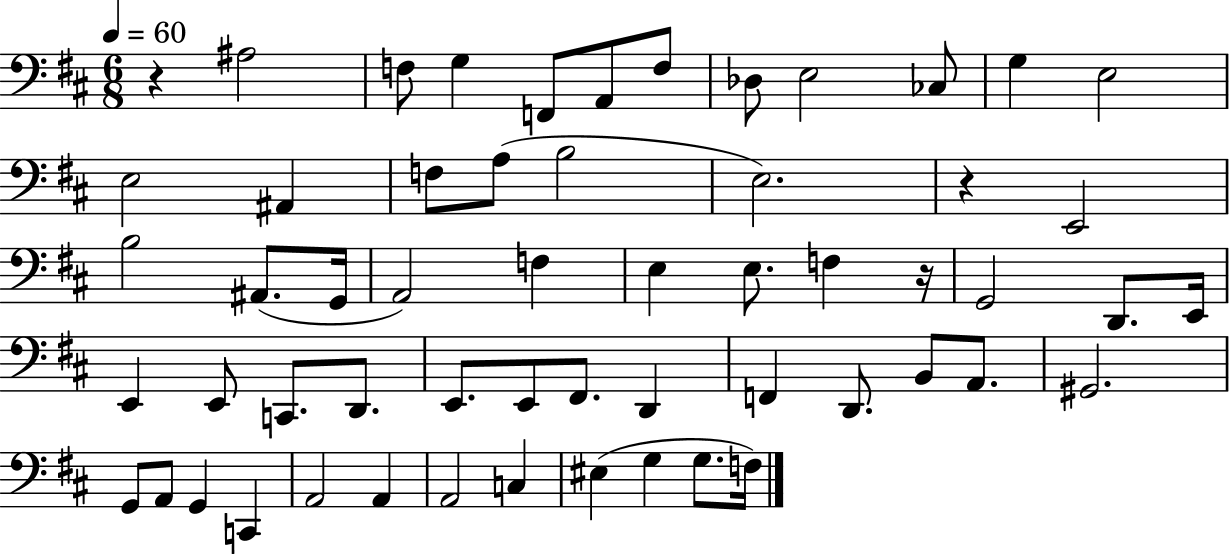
X:1
T:
M:6/8
L:1/8
Q:1/4=60
K:D clef=bass
z2 ^A,4 | =F, G,2 =F,, A,, =F, | _D, E,4 _C, | G,2 E,4 |
E,4 ^A,,2 | =F, (A, B,4 | E,6) | z2 E,,4 |
B,4 (^A,,3/2 G,,/2 | A,,4) =F,2 | E,2 E,3/2 =F,2 z/2 | G,,4 D,,3/2 E,,/2 |
E,,2 E,, =C,,3/2 D,,3/2 | E,,3/2 E,, F,,3/2 D,,2 | =F,,2 D,,3/2 B,, A,,3/2 | ^G,,6 |
G,, A,, G,,2 =C,,2 | A,,4 A,,2 | A,,4 =C,2 | (^E,2 G,2 G,3/2 =F,/2) |]